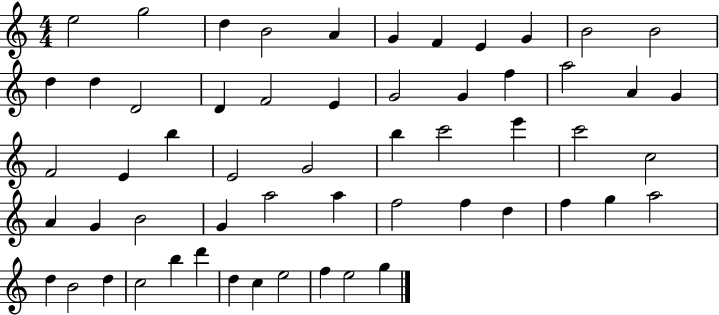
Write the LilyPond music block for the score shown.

{
  \clef treble
  \numericTimeSignature
  \time 4/4
  \key c \major
  e''2 g''2 | d''4 b'2 a'4 | g'4 f'4 e'4 g'4 | b'2 b'2 | \break d''4 d''4 d'2 | d'4 f'2 e'4 | g'2 g'4 f''4 | a''2 a'4 g'4 | \break f'2 e'4 b''4 | e'2 g'2 | b''4 c'''2 e'''4 | c'''2 c''2 | \break a'4 g'4 b'2 | g'4 a''2 a''4 | f''2 f''4 d''4 | f''4 g''4 a''2 | \break d''4 b'2 d''4 | c''2 b''4 d'''4 | d''4 c''4 e''2 | f''4 e''2 g''4 | \break \bar "|."
}